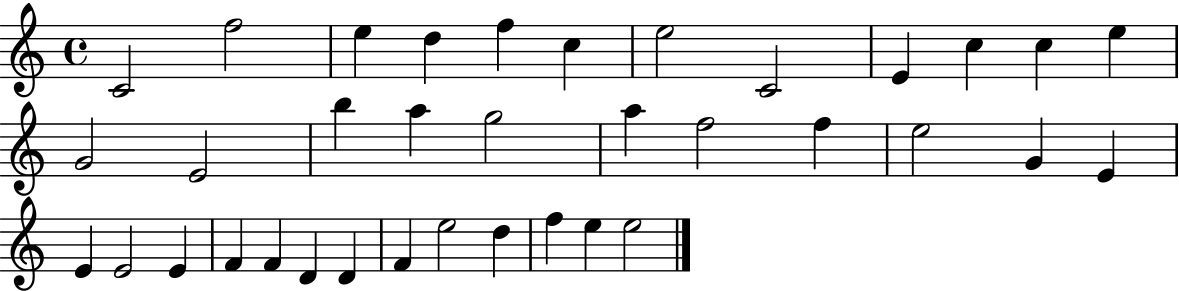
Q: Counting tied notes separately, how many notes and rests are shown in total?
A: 36